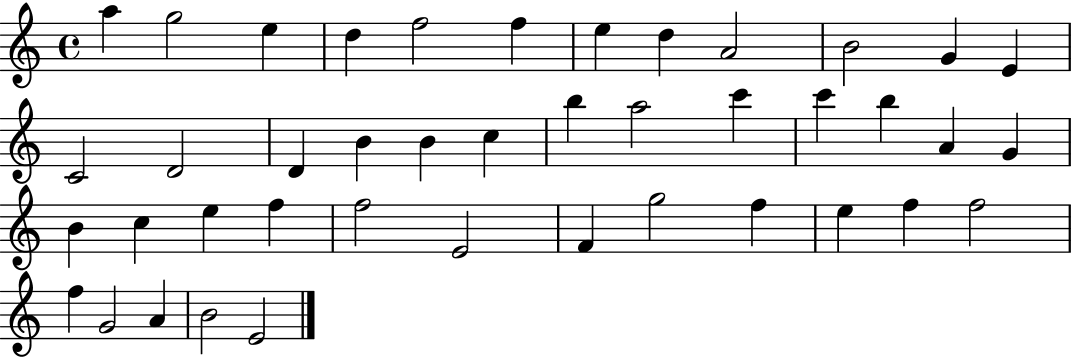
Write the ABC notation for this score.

X:1
T:
M:C
L:1/8
K:C
a2 g4 e2 | d2 f4 f2 | e2 d2 A4 | B4 G2 E2 |
C4 D4 | D2 B2 B2 c2 | b2 a4 c'2 | c'2 b2 A2 G2 |
B2 c2 e2 f2 | f4 E4 | F2 g4 f2 | e2 f2 f4 |
f2 G4 A2 | B4 E4 |]